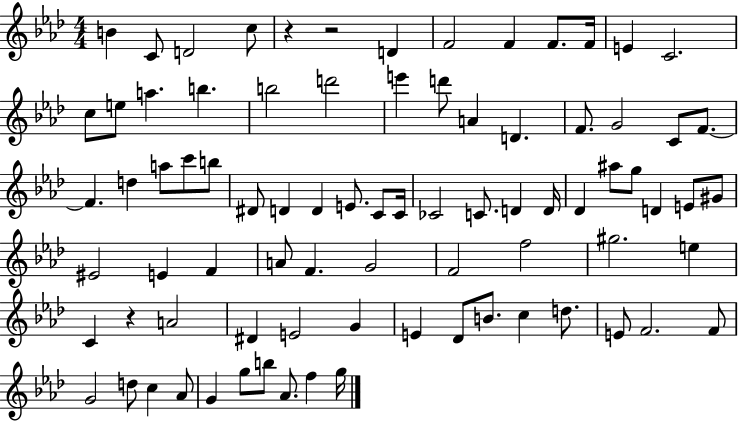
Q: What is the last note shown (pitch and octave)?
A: G5